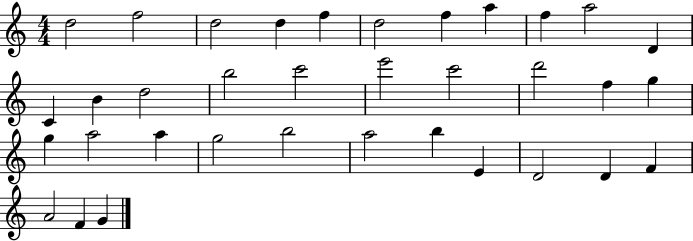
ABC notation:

X:1
T:
M:4/4
L:1/8
K:C
d4 f4 | d4 d2 f2 | d4 f2 a2 | f2 a4 D2 |
C2 B2 d4 | b4 c'4 | e'4 c'4 | d'4 f2 g2 |
g2 a4 a2 | g4 b4 | a4 b2 E2 | D4 D2 F2 |
A4 F2 G2 |]